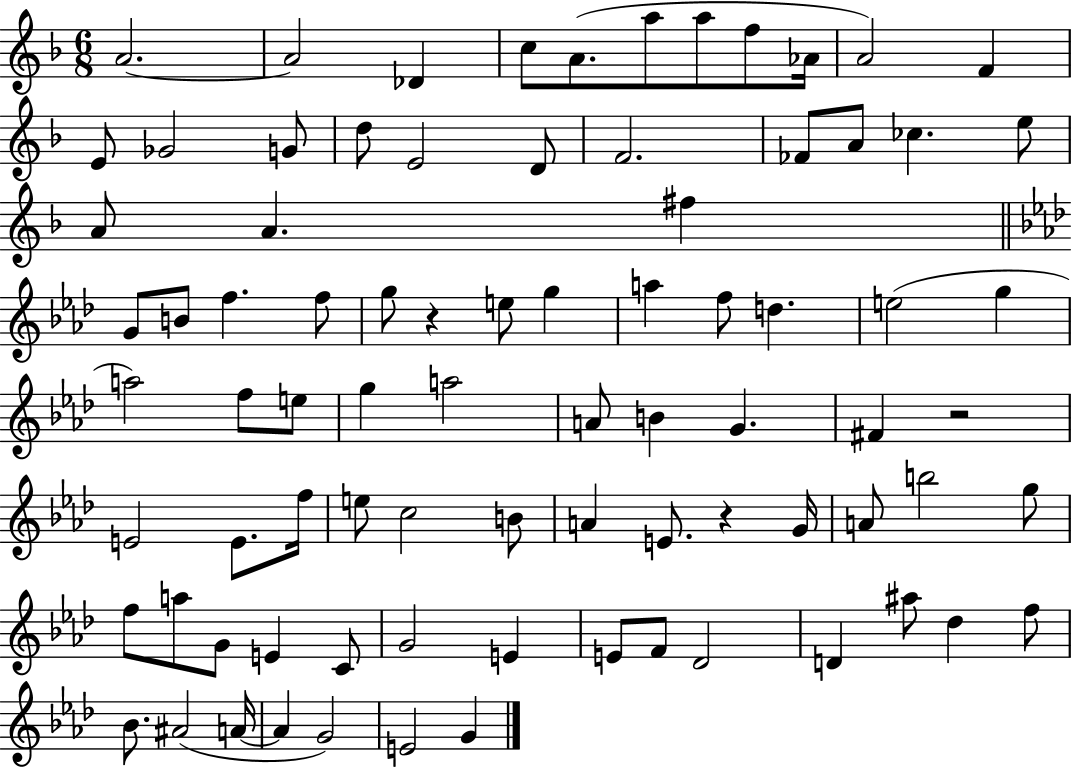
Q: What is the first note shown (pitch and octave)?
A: A4